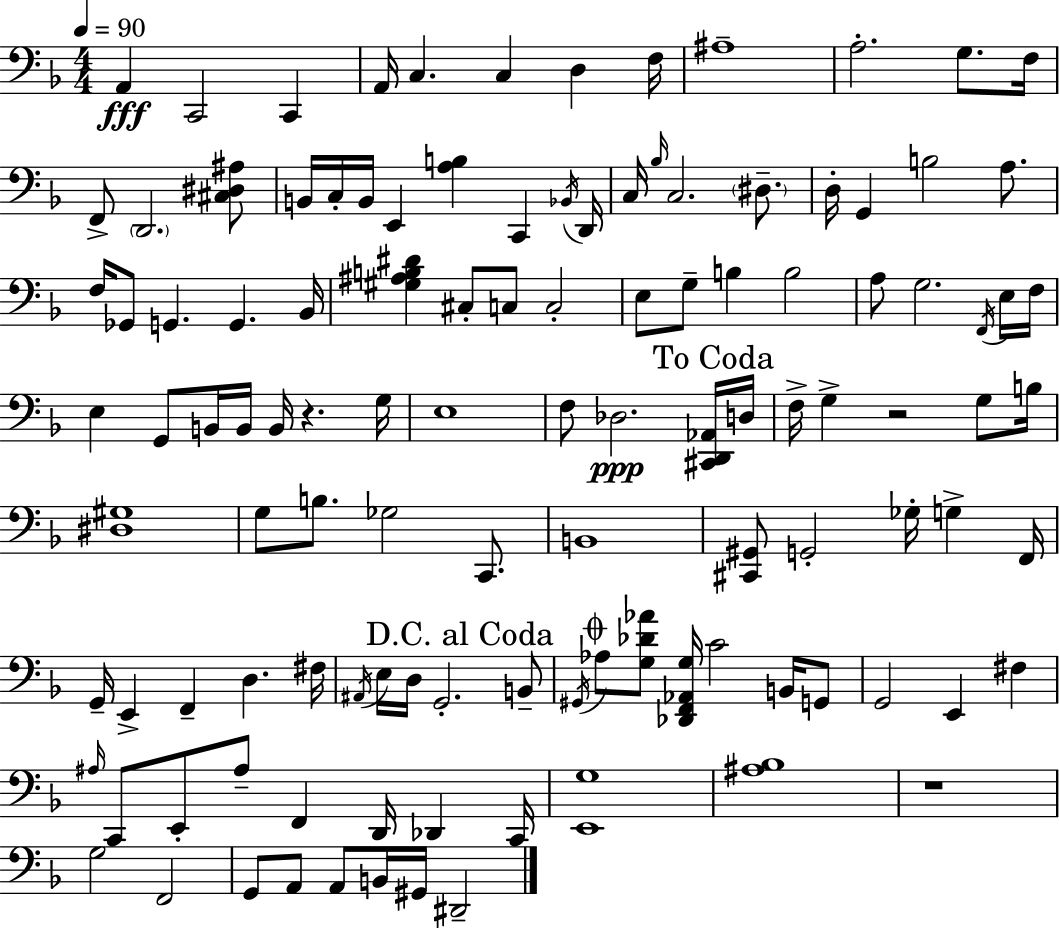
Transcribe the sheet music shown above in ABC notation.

X:1
T:
M:4/4
L:1/8
Q:1/4=90
K:F clef=bass
!fff!A,,2 C,,4 C,,2 | A,,/2 C,3 C,2 D,2 F,/2 | !tenuto!^A,8 | .A,6 G,3/2 F,/2 |
!accent!F,, D,,6 [^C,^D,^A,] | =B,,/2 .C,/2 =B,,/2 E,,2 [A,=B,]2 C,,2 {/_B,,/2} D,,/2 | C,/2 {B,/2} C,6 !tenuto!^D,3/2 | .D,/2 G,,2 =B,4 A,3/2 |
F,/2 _G,, =G,,3 =G,,3 B,,/2 | [^G,^A,=B,^D]2 .^C, =C, .=C,4 | E, !tenuto!G, =B,2 =B,4 | A, G,6 {/F,,/2} E,/2 F,/2 |
E,2 G,, =B,,/2 =B,,/2 =B,,/2 z3 G,/2 | E,8 | F, !ppp!_D,6 [^C,,=D,,_A,,]/2 =D,/2 "^To Coda"| !accent!F,/2 !accent!G,2 z4 G, =B,/2 |
[^D,^G,]8 | G, =B,3/2 _G,4 C,,3/2 | =B,,8 | [^C,,^G,,] .=G,,4 ._G,/2 !accent!=G,2 F,,/2 |
!tenuto!G,,/2 !accent!E,,2 !tenuto!F,,2 D,3 ^F,/2 | {/^A,,/2} E,/2 D,/2 .G,,6 !tenuto!=B,, "^D.C. al Coda"| {/^G,,/2} !coda!_A, [=G,_D_A] [_D,,F,,_A,,=G,]/2 C4 =B,,/2 =G,, | G,,4 E,,2 ^F,2 |
{^A,/2} C,, .E,, !tenuto!^A, F,,2 D,,/2 _D,,2 C,,/2 | [E,,G,]8 | [^A,B,]8 | z8 |
G,4 F,,4 | G,, A,, A,, =B,,/2 ^G,,/2 !tenuto!^D,,4 |]